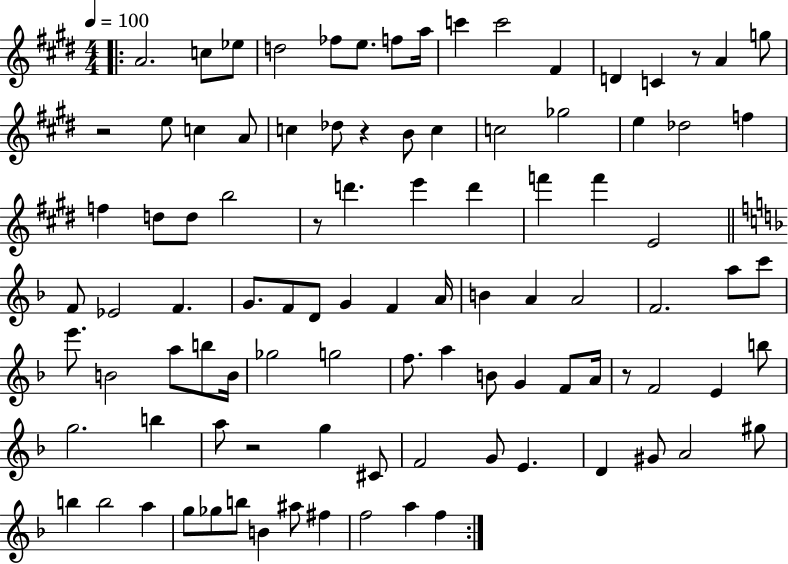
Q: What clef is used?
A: treble